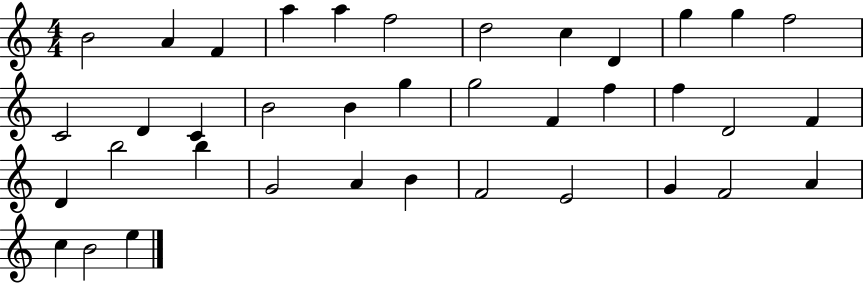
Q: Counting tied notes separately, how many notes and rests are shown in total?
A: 38